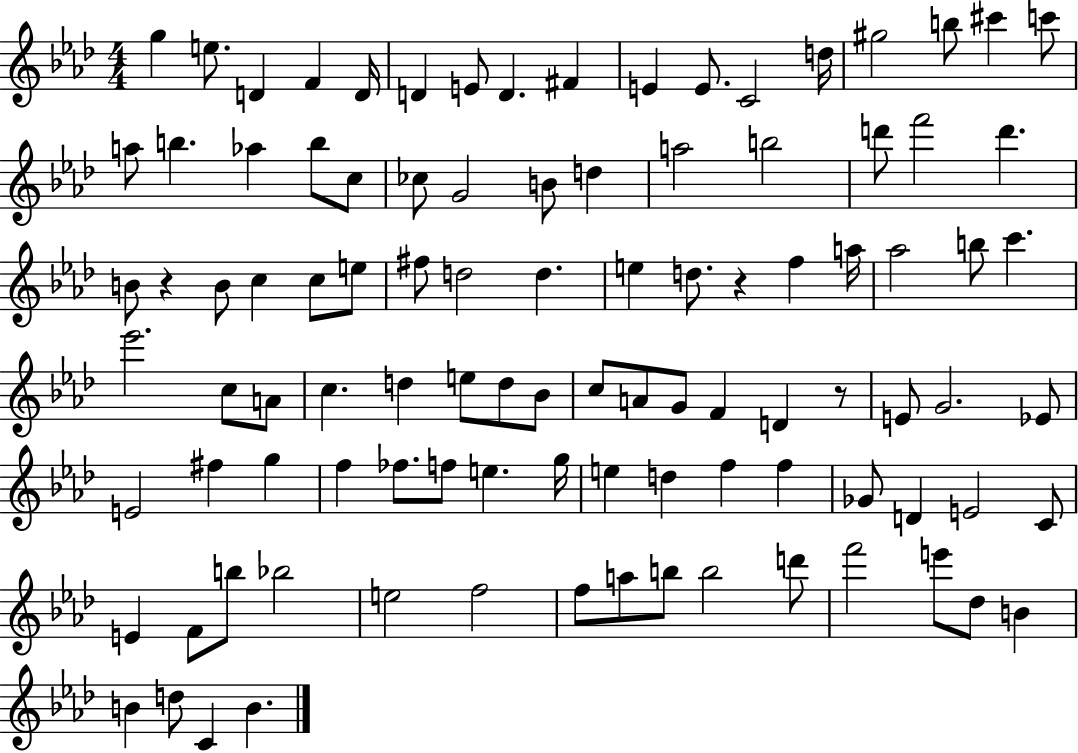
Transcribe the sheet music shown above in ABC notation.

X:1
T:
M:4/4
L:1/8
K:Ab
g2 =e3/2 =D2 F2 =D/2 | =D2 =E =D3 ^F2 | =E2 =E3/2 C4 =d/2 | ^g4 =b ^c'2 =c' |
=a =b3 _a2 =b c | _c G4 =B =d2 | =a4 =b4 | =d' f'4 =d'3 |
=B z2 =B c2 c =e | ^f =d4 =d3 | =e2 =d3/2 z2 f2 =a/2 | a4 =b c'3 |
e'6 c =A | c3 =d2 =e =d B | c =A G F2 =D2 z | =E G6 _E |
=E4 ^f2 g2 | f2 _f3/2 =f =e3 g/2 | =e2 =d2 f2 f2 | _G =D2 =E4 C |
=E2 F =b _b4 | =e4 f4 | f =a =b =b4 =d' | f'4 =e' d =B2 |
=B2 =d C2 =B3 |]